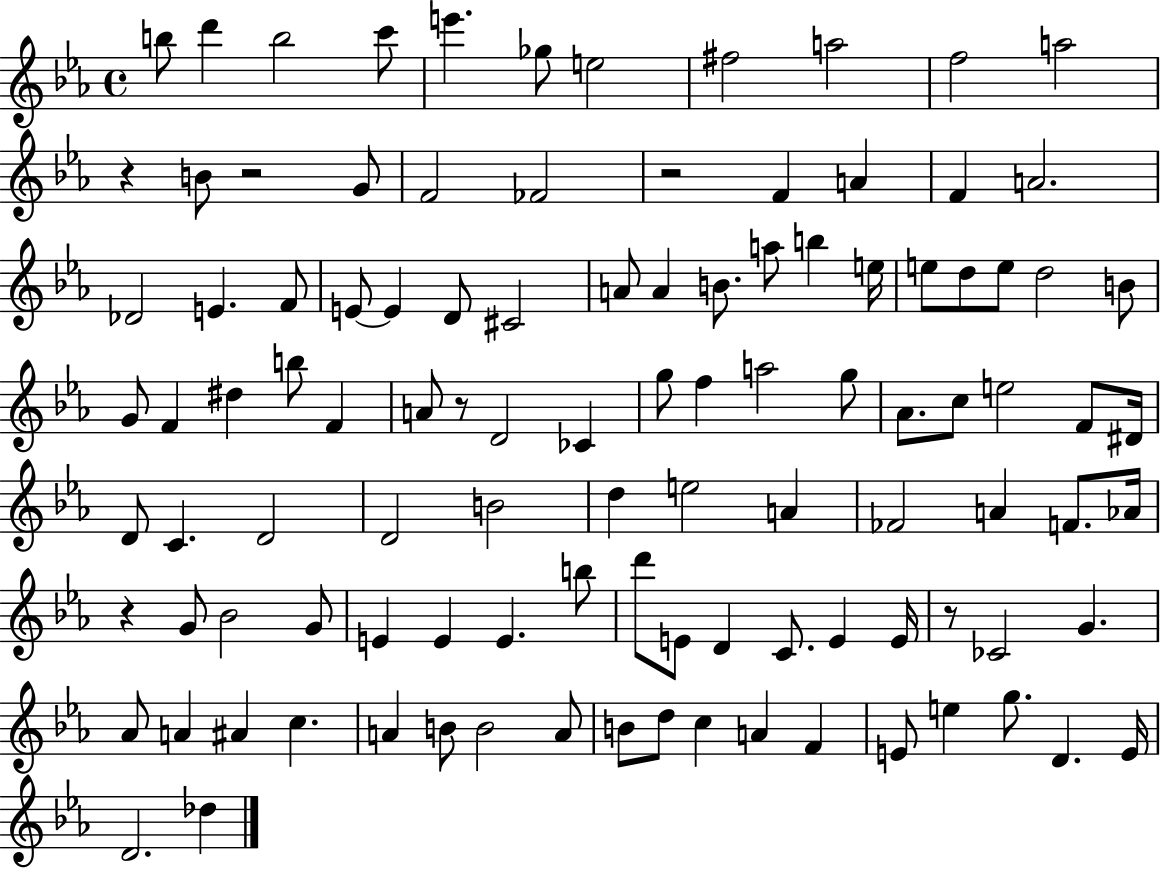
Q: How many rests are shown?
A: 6